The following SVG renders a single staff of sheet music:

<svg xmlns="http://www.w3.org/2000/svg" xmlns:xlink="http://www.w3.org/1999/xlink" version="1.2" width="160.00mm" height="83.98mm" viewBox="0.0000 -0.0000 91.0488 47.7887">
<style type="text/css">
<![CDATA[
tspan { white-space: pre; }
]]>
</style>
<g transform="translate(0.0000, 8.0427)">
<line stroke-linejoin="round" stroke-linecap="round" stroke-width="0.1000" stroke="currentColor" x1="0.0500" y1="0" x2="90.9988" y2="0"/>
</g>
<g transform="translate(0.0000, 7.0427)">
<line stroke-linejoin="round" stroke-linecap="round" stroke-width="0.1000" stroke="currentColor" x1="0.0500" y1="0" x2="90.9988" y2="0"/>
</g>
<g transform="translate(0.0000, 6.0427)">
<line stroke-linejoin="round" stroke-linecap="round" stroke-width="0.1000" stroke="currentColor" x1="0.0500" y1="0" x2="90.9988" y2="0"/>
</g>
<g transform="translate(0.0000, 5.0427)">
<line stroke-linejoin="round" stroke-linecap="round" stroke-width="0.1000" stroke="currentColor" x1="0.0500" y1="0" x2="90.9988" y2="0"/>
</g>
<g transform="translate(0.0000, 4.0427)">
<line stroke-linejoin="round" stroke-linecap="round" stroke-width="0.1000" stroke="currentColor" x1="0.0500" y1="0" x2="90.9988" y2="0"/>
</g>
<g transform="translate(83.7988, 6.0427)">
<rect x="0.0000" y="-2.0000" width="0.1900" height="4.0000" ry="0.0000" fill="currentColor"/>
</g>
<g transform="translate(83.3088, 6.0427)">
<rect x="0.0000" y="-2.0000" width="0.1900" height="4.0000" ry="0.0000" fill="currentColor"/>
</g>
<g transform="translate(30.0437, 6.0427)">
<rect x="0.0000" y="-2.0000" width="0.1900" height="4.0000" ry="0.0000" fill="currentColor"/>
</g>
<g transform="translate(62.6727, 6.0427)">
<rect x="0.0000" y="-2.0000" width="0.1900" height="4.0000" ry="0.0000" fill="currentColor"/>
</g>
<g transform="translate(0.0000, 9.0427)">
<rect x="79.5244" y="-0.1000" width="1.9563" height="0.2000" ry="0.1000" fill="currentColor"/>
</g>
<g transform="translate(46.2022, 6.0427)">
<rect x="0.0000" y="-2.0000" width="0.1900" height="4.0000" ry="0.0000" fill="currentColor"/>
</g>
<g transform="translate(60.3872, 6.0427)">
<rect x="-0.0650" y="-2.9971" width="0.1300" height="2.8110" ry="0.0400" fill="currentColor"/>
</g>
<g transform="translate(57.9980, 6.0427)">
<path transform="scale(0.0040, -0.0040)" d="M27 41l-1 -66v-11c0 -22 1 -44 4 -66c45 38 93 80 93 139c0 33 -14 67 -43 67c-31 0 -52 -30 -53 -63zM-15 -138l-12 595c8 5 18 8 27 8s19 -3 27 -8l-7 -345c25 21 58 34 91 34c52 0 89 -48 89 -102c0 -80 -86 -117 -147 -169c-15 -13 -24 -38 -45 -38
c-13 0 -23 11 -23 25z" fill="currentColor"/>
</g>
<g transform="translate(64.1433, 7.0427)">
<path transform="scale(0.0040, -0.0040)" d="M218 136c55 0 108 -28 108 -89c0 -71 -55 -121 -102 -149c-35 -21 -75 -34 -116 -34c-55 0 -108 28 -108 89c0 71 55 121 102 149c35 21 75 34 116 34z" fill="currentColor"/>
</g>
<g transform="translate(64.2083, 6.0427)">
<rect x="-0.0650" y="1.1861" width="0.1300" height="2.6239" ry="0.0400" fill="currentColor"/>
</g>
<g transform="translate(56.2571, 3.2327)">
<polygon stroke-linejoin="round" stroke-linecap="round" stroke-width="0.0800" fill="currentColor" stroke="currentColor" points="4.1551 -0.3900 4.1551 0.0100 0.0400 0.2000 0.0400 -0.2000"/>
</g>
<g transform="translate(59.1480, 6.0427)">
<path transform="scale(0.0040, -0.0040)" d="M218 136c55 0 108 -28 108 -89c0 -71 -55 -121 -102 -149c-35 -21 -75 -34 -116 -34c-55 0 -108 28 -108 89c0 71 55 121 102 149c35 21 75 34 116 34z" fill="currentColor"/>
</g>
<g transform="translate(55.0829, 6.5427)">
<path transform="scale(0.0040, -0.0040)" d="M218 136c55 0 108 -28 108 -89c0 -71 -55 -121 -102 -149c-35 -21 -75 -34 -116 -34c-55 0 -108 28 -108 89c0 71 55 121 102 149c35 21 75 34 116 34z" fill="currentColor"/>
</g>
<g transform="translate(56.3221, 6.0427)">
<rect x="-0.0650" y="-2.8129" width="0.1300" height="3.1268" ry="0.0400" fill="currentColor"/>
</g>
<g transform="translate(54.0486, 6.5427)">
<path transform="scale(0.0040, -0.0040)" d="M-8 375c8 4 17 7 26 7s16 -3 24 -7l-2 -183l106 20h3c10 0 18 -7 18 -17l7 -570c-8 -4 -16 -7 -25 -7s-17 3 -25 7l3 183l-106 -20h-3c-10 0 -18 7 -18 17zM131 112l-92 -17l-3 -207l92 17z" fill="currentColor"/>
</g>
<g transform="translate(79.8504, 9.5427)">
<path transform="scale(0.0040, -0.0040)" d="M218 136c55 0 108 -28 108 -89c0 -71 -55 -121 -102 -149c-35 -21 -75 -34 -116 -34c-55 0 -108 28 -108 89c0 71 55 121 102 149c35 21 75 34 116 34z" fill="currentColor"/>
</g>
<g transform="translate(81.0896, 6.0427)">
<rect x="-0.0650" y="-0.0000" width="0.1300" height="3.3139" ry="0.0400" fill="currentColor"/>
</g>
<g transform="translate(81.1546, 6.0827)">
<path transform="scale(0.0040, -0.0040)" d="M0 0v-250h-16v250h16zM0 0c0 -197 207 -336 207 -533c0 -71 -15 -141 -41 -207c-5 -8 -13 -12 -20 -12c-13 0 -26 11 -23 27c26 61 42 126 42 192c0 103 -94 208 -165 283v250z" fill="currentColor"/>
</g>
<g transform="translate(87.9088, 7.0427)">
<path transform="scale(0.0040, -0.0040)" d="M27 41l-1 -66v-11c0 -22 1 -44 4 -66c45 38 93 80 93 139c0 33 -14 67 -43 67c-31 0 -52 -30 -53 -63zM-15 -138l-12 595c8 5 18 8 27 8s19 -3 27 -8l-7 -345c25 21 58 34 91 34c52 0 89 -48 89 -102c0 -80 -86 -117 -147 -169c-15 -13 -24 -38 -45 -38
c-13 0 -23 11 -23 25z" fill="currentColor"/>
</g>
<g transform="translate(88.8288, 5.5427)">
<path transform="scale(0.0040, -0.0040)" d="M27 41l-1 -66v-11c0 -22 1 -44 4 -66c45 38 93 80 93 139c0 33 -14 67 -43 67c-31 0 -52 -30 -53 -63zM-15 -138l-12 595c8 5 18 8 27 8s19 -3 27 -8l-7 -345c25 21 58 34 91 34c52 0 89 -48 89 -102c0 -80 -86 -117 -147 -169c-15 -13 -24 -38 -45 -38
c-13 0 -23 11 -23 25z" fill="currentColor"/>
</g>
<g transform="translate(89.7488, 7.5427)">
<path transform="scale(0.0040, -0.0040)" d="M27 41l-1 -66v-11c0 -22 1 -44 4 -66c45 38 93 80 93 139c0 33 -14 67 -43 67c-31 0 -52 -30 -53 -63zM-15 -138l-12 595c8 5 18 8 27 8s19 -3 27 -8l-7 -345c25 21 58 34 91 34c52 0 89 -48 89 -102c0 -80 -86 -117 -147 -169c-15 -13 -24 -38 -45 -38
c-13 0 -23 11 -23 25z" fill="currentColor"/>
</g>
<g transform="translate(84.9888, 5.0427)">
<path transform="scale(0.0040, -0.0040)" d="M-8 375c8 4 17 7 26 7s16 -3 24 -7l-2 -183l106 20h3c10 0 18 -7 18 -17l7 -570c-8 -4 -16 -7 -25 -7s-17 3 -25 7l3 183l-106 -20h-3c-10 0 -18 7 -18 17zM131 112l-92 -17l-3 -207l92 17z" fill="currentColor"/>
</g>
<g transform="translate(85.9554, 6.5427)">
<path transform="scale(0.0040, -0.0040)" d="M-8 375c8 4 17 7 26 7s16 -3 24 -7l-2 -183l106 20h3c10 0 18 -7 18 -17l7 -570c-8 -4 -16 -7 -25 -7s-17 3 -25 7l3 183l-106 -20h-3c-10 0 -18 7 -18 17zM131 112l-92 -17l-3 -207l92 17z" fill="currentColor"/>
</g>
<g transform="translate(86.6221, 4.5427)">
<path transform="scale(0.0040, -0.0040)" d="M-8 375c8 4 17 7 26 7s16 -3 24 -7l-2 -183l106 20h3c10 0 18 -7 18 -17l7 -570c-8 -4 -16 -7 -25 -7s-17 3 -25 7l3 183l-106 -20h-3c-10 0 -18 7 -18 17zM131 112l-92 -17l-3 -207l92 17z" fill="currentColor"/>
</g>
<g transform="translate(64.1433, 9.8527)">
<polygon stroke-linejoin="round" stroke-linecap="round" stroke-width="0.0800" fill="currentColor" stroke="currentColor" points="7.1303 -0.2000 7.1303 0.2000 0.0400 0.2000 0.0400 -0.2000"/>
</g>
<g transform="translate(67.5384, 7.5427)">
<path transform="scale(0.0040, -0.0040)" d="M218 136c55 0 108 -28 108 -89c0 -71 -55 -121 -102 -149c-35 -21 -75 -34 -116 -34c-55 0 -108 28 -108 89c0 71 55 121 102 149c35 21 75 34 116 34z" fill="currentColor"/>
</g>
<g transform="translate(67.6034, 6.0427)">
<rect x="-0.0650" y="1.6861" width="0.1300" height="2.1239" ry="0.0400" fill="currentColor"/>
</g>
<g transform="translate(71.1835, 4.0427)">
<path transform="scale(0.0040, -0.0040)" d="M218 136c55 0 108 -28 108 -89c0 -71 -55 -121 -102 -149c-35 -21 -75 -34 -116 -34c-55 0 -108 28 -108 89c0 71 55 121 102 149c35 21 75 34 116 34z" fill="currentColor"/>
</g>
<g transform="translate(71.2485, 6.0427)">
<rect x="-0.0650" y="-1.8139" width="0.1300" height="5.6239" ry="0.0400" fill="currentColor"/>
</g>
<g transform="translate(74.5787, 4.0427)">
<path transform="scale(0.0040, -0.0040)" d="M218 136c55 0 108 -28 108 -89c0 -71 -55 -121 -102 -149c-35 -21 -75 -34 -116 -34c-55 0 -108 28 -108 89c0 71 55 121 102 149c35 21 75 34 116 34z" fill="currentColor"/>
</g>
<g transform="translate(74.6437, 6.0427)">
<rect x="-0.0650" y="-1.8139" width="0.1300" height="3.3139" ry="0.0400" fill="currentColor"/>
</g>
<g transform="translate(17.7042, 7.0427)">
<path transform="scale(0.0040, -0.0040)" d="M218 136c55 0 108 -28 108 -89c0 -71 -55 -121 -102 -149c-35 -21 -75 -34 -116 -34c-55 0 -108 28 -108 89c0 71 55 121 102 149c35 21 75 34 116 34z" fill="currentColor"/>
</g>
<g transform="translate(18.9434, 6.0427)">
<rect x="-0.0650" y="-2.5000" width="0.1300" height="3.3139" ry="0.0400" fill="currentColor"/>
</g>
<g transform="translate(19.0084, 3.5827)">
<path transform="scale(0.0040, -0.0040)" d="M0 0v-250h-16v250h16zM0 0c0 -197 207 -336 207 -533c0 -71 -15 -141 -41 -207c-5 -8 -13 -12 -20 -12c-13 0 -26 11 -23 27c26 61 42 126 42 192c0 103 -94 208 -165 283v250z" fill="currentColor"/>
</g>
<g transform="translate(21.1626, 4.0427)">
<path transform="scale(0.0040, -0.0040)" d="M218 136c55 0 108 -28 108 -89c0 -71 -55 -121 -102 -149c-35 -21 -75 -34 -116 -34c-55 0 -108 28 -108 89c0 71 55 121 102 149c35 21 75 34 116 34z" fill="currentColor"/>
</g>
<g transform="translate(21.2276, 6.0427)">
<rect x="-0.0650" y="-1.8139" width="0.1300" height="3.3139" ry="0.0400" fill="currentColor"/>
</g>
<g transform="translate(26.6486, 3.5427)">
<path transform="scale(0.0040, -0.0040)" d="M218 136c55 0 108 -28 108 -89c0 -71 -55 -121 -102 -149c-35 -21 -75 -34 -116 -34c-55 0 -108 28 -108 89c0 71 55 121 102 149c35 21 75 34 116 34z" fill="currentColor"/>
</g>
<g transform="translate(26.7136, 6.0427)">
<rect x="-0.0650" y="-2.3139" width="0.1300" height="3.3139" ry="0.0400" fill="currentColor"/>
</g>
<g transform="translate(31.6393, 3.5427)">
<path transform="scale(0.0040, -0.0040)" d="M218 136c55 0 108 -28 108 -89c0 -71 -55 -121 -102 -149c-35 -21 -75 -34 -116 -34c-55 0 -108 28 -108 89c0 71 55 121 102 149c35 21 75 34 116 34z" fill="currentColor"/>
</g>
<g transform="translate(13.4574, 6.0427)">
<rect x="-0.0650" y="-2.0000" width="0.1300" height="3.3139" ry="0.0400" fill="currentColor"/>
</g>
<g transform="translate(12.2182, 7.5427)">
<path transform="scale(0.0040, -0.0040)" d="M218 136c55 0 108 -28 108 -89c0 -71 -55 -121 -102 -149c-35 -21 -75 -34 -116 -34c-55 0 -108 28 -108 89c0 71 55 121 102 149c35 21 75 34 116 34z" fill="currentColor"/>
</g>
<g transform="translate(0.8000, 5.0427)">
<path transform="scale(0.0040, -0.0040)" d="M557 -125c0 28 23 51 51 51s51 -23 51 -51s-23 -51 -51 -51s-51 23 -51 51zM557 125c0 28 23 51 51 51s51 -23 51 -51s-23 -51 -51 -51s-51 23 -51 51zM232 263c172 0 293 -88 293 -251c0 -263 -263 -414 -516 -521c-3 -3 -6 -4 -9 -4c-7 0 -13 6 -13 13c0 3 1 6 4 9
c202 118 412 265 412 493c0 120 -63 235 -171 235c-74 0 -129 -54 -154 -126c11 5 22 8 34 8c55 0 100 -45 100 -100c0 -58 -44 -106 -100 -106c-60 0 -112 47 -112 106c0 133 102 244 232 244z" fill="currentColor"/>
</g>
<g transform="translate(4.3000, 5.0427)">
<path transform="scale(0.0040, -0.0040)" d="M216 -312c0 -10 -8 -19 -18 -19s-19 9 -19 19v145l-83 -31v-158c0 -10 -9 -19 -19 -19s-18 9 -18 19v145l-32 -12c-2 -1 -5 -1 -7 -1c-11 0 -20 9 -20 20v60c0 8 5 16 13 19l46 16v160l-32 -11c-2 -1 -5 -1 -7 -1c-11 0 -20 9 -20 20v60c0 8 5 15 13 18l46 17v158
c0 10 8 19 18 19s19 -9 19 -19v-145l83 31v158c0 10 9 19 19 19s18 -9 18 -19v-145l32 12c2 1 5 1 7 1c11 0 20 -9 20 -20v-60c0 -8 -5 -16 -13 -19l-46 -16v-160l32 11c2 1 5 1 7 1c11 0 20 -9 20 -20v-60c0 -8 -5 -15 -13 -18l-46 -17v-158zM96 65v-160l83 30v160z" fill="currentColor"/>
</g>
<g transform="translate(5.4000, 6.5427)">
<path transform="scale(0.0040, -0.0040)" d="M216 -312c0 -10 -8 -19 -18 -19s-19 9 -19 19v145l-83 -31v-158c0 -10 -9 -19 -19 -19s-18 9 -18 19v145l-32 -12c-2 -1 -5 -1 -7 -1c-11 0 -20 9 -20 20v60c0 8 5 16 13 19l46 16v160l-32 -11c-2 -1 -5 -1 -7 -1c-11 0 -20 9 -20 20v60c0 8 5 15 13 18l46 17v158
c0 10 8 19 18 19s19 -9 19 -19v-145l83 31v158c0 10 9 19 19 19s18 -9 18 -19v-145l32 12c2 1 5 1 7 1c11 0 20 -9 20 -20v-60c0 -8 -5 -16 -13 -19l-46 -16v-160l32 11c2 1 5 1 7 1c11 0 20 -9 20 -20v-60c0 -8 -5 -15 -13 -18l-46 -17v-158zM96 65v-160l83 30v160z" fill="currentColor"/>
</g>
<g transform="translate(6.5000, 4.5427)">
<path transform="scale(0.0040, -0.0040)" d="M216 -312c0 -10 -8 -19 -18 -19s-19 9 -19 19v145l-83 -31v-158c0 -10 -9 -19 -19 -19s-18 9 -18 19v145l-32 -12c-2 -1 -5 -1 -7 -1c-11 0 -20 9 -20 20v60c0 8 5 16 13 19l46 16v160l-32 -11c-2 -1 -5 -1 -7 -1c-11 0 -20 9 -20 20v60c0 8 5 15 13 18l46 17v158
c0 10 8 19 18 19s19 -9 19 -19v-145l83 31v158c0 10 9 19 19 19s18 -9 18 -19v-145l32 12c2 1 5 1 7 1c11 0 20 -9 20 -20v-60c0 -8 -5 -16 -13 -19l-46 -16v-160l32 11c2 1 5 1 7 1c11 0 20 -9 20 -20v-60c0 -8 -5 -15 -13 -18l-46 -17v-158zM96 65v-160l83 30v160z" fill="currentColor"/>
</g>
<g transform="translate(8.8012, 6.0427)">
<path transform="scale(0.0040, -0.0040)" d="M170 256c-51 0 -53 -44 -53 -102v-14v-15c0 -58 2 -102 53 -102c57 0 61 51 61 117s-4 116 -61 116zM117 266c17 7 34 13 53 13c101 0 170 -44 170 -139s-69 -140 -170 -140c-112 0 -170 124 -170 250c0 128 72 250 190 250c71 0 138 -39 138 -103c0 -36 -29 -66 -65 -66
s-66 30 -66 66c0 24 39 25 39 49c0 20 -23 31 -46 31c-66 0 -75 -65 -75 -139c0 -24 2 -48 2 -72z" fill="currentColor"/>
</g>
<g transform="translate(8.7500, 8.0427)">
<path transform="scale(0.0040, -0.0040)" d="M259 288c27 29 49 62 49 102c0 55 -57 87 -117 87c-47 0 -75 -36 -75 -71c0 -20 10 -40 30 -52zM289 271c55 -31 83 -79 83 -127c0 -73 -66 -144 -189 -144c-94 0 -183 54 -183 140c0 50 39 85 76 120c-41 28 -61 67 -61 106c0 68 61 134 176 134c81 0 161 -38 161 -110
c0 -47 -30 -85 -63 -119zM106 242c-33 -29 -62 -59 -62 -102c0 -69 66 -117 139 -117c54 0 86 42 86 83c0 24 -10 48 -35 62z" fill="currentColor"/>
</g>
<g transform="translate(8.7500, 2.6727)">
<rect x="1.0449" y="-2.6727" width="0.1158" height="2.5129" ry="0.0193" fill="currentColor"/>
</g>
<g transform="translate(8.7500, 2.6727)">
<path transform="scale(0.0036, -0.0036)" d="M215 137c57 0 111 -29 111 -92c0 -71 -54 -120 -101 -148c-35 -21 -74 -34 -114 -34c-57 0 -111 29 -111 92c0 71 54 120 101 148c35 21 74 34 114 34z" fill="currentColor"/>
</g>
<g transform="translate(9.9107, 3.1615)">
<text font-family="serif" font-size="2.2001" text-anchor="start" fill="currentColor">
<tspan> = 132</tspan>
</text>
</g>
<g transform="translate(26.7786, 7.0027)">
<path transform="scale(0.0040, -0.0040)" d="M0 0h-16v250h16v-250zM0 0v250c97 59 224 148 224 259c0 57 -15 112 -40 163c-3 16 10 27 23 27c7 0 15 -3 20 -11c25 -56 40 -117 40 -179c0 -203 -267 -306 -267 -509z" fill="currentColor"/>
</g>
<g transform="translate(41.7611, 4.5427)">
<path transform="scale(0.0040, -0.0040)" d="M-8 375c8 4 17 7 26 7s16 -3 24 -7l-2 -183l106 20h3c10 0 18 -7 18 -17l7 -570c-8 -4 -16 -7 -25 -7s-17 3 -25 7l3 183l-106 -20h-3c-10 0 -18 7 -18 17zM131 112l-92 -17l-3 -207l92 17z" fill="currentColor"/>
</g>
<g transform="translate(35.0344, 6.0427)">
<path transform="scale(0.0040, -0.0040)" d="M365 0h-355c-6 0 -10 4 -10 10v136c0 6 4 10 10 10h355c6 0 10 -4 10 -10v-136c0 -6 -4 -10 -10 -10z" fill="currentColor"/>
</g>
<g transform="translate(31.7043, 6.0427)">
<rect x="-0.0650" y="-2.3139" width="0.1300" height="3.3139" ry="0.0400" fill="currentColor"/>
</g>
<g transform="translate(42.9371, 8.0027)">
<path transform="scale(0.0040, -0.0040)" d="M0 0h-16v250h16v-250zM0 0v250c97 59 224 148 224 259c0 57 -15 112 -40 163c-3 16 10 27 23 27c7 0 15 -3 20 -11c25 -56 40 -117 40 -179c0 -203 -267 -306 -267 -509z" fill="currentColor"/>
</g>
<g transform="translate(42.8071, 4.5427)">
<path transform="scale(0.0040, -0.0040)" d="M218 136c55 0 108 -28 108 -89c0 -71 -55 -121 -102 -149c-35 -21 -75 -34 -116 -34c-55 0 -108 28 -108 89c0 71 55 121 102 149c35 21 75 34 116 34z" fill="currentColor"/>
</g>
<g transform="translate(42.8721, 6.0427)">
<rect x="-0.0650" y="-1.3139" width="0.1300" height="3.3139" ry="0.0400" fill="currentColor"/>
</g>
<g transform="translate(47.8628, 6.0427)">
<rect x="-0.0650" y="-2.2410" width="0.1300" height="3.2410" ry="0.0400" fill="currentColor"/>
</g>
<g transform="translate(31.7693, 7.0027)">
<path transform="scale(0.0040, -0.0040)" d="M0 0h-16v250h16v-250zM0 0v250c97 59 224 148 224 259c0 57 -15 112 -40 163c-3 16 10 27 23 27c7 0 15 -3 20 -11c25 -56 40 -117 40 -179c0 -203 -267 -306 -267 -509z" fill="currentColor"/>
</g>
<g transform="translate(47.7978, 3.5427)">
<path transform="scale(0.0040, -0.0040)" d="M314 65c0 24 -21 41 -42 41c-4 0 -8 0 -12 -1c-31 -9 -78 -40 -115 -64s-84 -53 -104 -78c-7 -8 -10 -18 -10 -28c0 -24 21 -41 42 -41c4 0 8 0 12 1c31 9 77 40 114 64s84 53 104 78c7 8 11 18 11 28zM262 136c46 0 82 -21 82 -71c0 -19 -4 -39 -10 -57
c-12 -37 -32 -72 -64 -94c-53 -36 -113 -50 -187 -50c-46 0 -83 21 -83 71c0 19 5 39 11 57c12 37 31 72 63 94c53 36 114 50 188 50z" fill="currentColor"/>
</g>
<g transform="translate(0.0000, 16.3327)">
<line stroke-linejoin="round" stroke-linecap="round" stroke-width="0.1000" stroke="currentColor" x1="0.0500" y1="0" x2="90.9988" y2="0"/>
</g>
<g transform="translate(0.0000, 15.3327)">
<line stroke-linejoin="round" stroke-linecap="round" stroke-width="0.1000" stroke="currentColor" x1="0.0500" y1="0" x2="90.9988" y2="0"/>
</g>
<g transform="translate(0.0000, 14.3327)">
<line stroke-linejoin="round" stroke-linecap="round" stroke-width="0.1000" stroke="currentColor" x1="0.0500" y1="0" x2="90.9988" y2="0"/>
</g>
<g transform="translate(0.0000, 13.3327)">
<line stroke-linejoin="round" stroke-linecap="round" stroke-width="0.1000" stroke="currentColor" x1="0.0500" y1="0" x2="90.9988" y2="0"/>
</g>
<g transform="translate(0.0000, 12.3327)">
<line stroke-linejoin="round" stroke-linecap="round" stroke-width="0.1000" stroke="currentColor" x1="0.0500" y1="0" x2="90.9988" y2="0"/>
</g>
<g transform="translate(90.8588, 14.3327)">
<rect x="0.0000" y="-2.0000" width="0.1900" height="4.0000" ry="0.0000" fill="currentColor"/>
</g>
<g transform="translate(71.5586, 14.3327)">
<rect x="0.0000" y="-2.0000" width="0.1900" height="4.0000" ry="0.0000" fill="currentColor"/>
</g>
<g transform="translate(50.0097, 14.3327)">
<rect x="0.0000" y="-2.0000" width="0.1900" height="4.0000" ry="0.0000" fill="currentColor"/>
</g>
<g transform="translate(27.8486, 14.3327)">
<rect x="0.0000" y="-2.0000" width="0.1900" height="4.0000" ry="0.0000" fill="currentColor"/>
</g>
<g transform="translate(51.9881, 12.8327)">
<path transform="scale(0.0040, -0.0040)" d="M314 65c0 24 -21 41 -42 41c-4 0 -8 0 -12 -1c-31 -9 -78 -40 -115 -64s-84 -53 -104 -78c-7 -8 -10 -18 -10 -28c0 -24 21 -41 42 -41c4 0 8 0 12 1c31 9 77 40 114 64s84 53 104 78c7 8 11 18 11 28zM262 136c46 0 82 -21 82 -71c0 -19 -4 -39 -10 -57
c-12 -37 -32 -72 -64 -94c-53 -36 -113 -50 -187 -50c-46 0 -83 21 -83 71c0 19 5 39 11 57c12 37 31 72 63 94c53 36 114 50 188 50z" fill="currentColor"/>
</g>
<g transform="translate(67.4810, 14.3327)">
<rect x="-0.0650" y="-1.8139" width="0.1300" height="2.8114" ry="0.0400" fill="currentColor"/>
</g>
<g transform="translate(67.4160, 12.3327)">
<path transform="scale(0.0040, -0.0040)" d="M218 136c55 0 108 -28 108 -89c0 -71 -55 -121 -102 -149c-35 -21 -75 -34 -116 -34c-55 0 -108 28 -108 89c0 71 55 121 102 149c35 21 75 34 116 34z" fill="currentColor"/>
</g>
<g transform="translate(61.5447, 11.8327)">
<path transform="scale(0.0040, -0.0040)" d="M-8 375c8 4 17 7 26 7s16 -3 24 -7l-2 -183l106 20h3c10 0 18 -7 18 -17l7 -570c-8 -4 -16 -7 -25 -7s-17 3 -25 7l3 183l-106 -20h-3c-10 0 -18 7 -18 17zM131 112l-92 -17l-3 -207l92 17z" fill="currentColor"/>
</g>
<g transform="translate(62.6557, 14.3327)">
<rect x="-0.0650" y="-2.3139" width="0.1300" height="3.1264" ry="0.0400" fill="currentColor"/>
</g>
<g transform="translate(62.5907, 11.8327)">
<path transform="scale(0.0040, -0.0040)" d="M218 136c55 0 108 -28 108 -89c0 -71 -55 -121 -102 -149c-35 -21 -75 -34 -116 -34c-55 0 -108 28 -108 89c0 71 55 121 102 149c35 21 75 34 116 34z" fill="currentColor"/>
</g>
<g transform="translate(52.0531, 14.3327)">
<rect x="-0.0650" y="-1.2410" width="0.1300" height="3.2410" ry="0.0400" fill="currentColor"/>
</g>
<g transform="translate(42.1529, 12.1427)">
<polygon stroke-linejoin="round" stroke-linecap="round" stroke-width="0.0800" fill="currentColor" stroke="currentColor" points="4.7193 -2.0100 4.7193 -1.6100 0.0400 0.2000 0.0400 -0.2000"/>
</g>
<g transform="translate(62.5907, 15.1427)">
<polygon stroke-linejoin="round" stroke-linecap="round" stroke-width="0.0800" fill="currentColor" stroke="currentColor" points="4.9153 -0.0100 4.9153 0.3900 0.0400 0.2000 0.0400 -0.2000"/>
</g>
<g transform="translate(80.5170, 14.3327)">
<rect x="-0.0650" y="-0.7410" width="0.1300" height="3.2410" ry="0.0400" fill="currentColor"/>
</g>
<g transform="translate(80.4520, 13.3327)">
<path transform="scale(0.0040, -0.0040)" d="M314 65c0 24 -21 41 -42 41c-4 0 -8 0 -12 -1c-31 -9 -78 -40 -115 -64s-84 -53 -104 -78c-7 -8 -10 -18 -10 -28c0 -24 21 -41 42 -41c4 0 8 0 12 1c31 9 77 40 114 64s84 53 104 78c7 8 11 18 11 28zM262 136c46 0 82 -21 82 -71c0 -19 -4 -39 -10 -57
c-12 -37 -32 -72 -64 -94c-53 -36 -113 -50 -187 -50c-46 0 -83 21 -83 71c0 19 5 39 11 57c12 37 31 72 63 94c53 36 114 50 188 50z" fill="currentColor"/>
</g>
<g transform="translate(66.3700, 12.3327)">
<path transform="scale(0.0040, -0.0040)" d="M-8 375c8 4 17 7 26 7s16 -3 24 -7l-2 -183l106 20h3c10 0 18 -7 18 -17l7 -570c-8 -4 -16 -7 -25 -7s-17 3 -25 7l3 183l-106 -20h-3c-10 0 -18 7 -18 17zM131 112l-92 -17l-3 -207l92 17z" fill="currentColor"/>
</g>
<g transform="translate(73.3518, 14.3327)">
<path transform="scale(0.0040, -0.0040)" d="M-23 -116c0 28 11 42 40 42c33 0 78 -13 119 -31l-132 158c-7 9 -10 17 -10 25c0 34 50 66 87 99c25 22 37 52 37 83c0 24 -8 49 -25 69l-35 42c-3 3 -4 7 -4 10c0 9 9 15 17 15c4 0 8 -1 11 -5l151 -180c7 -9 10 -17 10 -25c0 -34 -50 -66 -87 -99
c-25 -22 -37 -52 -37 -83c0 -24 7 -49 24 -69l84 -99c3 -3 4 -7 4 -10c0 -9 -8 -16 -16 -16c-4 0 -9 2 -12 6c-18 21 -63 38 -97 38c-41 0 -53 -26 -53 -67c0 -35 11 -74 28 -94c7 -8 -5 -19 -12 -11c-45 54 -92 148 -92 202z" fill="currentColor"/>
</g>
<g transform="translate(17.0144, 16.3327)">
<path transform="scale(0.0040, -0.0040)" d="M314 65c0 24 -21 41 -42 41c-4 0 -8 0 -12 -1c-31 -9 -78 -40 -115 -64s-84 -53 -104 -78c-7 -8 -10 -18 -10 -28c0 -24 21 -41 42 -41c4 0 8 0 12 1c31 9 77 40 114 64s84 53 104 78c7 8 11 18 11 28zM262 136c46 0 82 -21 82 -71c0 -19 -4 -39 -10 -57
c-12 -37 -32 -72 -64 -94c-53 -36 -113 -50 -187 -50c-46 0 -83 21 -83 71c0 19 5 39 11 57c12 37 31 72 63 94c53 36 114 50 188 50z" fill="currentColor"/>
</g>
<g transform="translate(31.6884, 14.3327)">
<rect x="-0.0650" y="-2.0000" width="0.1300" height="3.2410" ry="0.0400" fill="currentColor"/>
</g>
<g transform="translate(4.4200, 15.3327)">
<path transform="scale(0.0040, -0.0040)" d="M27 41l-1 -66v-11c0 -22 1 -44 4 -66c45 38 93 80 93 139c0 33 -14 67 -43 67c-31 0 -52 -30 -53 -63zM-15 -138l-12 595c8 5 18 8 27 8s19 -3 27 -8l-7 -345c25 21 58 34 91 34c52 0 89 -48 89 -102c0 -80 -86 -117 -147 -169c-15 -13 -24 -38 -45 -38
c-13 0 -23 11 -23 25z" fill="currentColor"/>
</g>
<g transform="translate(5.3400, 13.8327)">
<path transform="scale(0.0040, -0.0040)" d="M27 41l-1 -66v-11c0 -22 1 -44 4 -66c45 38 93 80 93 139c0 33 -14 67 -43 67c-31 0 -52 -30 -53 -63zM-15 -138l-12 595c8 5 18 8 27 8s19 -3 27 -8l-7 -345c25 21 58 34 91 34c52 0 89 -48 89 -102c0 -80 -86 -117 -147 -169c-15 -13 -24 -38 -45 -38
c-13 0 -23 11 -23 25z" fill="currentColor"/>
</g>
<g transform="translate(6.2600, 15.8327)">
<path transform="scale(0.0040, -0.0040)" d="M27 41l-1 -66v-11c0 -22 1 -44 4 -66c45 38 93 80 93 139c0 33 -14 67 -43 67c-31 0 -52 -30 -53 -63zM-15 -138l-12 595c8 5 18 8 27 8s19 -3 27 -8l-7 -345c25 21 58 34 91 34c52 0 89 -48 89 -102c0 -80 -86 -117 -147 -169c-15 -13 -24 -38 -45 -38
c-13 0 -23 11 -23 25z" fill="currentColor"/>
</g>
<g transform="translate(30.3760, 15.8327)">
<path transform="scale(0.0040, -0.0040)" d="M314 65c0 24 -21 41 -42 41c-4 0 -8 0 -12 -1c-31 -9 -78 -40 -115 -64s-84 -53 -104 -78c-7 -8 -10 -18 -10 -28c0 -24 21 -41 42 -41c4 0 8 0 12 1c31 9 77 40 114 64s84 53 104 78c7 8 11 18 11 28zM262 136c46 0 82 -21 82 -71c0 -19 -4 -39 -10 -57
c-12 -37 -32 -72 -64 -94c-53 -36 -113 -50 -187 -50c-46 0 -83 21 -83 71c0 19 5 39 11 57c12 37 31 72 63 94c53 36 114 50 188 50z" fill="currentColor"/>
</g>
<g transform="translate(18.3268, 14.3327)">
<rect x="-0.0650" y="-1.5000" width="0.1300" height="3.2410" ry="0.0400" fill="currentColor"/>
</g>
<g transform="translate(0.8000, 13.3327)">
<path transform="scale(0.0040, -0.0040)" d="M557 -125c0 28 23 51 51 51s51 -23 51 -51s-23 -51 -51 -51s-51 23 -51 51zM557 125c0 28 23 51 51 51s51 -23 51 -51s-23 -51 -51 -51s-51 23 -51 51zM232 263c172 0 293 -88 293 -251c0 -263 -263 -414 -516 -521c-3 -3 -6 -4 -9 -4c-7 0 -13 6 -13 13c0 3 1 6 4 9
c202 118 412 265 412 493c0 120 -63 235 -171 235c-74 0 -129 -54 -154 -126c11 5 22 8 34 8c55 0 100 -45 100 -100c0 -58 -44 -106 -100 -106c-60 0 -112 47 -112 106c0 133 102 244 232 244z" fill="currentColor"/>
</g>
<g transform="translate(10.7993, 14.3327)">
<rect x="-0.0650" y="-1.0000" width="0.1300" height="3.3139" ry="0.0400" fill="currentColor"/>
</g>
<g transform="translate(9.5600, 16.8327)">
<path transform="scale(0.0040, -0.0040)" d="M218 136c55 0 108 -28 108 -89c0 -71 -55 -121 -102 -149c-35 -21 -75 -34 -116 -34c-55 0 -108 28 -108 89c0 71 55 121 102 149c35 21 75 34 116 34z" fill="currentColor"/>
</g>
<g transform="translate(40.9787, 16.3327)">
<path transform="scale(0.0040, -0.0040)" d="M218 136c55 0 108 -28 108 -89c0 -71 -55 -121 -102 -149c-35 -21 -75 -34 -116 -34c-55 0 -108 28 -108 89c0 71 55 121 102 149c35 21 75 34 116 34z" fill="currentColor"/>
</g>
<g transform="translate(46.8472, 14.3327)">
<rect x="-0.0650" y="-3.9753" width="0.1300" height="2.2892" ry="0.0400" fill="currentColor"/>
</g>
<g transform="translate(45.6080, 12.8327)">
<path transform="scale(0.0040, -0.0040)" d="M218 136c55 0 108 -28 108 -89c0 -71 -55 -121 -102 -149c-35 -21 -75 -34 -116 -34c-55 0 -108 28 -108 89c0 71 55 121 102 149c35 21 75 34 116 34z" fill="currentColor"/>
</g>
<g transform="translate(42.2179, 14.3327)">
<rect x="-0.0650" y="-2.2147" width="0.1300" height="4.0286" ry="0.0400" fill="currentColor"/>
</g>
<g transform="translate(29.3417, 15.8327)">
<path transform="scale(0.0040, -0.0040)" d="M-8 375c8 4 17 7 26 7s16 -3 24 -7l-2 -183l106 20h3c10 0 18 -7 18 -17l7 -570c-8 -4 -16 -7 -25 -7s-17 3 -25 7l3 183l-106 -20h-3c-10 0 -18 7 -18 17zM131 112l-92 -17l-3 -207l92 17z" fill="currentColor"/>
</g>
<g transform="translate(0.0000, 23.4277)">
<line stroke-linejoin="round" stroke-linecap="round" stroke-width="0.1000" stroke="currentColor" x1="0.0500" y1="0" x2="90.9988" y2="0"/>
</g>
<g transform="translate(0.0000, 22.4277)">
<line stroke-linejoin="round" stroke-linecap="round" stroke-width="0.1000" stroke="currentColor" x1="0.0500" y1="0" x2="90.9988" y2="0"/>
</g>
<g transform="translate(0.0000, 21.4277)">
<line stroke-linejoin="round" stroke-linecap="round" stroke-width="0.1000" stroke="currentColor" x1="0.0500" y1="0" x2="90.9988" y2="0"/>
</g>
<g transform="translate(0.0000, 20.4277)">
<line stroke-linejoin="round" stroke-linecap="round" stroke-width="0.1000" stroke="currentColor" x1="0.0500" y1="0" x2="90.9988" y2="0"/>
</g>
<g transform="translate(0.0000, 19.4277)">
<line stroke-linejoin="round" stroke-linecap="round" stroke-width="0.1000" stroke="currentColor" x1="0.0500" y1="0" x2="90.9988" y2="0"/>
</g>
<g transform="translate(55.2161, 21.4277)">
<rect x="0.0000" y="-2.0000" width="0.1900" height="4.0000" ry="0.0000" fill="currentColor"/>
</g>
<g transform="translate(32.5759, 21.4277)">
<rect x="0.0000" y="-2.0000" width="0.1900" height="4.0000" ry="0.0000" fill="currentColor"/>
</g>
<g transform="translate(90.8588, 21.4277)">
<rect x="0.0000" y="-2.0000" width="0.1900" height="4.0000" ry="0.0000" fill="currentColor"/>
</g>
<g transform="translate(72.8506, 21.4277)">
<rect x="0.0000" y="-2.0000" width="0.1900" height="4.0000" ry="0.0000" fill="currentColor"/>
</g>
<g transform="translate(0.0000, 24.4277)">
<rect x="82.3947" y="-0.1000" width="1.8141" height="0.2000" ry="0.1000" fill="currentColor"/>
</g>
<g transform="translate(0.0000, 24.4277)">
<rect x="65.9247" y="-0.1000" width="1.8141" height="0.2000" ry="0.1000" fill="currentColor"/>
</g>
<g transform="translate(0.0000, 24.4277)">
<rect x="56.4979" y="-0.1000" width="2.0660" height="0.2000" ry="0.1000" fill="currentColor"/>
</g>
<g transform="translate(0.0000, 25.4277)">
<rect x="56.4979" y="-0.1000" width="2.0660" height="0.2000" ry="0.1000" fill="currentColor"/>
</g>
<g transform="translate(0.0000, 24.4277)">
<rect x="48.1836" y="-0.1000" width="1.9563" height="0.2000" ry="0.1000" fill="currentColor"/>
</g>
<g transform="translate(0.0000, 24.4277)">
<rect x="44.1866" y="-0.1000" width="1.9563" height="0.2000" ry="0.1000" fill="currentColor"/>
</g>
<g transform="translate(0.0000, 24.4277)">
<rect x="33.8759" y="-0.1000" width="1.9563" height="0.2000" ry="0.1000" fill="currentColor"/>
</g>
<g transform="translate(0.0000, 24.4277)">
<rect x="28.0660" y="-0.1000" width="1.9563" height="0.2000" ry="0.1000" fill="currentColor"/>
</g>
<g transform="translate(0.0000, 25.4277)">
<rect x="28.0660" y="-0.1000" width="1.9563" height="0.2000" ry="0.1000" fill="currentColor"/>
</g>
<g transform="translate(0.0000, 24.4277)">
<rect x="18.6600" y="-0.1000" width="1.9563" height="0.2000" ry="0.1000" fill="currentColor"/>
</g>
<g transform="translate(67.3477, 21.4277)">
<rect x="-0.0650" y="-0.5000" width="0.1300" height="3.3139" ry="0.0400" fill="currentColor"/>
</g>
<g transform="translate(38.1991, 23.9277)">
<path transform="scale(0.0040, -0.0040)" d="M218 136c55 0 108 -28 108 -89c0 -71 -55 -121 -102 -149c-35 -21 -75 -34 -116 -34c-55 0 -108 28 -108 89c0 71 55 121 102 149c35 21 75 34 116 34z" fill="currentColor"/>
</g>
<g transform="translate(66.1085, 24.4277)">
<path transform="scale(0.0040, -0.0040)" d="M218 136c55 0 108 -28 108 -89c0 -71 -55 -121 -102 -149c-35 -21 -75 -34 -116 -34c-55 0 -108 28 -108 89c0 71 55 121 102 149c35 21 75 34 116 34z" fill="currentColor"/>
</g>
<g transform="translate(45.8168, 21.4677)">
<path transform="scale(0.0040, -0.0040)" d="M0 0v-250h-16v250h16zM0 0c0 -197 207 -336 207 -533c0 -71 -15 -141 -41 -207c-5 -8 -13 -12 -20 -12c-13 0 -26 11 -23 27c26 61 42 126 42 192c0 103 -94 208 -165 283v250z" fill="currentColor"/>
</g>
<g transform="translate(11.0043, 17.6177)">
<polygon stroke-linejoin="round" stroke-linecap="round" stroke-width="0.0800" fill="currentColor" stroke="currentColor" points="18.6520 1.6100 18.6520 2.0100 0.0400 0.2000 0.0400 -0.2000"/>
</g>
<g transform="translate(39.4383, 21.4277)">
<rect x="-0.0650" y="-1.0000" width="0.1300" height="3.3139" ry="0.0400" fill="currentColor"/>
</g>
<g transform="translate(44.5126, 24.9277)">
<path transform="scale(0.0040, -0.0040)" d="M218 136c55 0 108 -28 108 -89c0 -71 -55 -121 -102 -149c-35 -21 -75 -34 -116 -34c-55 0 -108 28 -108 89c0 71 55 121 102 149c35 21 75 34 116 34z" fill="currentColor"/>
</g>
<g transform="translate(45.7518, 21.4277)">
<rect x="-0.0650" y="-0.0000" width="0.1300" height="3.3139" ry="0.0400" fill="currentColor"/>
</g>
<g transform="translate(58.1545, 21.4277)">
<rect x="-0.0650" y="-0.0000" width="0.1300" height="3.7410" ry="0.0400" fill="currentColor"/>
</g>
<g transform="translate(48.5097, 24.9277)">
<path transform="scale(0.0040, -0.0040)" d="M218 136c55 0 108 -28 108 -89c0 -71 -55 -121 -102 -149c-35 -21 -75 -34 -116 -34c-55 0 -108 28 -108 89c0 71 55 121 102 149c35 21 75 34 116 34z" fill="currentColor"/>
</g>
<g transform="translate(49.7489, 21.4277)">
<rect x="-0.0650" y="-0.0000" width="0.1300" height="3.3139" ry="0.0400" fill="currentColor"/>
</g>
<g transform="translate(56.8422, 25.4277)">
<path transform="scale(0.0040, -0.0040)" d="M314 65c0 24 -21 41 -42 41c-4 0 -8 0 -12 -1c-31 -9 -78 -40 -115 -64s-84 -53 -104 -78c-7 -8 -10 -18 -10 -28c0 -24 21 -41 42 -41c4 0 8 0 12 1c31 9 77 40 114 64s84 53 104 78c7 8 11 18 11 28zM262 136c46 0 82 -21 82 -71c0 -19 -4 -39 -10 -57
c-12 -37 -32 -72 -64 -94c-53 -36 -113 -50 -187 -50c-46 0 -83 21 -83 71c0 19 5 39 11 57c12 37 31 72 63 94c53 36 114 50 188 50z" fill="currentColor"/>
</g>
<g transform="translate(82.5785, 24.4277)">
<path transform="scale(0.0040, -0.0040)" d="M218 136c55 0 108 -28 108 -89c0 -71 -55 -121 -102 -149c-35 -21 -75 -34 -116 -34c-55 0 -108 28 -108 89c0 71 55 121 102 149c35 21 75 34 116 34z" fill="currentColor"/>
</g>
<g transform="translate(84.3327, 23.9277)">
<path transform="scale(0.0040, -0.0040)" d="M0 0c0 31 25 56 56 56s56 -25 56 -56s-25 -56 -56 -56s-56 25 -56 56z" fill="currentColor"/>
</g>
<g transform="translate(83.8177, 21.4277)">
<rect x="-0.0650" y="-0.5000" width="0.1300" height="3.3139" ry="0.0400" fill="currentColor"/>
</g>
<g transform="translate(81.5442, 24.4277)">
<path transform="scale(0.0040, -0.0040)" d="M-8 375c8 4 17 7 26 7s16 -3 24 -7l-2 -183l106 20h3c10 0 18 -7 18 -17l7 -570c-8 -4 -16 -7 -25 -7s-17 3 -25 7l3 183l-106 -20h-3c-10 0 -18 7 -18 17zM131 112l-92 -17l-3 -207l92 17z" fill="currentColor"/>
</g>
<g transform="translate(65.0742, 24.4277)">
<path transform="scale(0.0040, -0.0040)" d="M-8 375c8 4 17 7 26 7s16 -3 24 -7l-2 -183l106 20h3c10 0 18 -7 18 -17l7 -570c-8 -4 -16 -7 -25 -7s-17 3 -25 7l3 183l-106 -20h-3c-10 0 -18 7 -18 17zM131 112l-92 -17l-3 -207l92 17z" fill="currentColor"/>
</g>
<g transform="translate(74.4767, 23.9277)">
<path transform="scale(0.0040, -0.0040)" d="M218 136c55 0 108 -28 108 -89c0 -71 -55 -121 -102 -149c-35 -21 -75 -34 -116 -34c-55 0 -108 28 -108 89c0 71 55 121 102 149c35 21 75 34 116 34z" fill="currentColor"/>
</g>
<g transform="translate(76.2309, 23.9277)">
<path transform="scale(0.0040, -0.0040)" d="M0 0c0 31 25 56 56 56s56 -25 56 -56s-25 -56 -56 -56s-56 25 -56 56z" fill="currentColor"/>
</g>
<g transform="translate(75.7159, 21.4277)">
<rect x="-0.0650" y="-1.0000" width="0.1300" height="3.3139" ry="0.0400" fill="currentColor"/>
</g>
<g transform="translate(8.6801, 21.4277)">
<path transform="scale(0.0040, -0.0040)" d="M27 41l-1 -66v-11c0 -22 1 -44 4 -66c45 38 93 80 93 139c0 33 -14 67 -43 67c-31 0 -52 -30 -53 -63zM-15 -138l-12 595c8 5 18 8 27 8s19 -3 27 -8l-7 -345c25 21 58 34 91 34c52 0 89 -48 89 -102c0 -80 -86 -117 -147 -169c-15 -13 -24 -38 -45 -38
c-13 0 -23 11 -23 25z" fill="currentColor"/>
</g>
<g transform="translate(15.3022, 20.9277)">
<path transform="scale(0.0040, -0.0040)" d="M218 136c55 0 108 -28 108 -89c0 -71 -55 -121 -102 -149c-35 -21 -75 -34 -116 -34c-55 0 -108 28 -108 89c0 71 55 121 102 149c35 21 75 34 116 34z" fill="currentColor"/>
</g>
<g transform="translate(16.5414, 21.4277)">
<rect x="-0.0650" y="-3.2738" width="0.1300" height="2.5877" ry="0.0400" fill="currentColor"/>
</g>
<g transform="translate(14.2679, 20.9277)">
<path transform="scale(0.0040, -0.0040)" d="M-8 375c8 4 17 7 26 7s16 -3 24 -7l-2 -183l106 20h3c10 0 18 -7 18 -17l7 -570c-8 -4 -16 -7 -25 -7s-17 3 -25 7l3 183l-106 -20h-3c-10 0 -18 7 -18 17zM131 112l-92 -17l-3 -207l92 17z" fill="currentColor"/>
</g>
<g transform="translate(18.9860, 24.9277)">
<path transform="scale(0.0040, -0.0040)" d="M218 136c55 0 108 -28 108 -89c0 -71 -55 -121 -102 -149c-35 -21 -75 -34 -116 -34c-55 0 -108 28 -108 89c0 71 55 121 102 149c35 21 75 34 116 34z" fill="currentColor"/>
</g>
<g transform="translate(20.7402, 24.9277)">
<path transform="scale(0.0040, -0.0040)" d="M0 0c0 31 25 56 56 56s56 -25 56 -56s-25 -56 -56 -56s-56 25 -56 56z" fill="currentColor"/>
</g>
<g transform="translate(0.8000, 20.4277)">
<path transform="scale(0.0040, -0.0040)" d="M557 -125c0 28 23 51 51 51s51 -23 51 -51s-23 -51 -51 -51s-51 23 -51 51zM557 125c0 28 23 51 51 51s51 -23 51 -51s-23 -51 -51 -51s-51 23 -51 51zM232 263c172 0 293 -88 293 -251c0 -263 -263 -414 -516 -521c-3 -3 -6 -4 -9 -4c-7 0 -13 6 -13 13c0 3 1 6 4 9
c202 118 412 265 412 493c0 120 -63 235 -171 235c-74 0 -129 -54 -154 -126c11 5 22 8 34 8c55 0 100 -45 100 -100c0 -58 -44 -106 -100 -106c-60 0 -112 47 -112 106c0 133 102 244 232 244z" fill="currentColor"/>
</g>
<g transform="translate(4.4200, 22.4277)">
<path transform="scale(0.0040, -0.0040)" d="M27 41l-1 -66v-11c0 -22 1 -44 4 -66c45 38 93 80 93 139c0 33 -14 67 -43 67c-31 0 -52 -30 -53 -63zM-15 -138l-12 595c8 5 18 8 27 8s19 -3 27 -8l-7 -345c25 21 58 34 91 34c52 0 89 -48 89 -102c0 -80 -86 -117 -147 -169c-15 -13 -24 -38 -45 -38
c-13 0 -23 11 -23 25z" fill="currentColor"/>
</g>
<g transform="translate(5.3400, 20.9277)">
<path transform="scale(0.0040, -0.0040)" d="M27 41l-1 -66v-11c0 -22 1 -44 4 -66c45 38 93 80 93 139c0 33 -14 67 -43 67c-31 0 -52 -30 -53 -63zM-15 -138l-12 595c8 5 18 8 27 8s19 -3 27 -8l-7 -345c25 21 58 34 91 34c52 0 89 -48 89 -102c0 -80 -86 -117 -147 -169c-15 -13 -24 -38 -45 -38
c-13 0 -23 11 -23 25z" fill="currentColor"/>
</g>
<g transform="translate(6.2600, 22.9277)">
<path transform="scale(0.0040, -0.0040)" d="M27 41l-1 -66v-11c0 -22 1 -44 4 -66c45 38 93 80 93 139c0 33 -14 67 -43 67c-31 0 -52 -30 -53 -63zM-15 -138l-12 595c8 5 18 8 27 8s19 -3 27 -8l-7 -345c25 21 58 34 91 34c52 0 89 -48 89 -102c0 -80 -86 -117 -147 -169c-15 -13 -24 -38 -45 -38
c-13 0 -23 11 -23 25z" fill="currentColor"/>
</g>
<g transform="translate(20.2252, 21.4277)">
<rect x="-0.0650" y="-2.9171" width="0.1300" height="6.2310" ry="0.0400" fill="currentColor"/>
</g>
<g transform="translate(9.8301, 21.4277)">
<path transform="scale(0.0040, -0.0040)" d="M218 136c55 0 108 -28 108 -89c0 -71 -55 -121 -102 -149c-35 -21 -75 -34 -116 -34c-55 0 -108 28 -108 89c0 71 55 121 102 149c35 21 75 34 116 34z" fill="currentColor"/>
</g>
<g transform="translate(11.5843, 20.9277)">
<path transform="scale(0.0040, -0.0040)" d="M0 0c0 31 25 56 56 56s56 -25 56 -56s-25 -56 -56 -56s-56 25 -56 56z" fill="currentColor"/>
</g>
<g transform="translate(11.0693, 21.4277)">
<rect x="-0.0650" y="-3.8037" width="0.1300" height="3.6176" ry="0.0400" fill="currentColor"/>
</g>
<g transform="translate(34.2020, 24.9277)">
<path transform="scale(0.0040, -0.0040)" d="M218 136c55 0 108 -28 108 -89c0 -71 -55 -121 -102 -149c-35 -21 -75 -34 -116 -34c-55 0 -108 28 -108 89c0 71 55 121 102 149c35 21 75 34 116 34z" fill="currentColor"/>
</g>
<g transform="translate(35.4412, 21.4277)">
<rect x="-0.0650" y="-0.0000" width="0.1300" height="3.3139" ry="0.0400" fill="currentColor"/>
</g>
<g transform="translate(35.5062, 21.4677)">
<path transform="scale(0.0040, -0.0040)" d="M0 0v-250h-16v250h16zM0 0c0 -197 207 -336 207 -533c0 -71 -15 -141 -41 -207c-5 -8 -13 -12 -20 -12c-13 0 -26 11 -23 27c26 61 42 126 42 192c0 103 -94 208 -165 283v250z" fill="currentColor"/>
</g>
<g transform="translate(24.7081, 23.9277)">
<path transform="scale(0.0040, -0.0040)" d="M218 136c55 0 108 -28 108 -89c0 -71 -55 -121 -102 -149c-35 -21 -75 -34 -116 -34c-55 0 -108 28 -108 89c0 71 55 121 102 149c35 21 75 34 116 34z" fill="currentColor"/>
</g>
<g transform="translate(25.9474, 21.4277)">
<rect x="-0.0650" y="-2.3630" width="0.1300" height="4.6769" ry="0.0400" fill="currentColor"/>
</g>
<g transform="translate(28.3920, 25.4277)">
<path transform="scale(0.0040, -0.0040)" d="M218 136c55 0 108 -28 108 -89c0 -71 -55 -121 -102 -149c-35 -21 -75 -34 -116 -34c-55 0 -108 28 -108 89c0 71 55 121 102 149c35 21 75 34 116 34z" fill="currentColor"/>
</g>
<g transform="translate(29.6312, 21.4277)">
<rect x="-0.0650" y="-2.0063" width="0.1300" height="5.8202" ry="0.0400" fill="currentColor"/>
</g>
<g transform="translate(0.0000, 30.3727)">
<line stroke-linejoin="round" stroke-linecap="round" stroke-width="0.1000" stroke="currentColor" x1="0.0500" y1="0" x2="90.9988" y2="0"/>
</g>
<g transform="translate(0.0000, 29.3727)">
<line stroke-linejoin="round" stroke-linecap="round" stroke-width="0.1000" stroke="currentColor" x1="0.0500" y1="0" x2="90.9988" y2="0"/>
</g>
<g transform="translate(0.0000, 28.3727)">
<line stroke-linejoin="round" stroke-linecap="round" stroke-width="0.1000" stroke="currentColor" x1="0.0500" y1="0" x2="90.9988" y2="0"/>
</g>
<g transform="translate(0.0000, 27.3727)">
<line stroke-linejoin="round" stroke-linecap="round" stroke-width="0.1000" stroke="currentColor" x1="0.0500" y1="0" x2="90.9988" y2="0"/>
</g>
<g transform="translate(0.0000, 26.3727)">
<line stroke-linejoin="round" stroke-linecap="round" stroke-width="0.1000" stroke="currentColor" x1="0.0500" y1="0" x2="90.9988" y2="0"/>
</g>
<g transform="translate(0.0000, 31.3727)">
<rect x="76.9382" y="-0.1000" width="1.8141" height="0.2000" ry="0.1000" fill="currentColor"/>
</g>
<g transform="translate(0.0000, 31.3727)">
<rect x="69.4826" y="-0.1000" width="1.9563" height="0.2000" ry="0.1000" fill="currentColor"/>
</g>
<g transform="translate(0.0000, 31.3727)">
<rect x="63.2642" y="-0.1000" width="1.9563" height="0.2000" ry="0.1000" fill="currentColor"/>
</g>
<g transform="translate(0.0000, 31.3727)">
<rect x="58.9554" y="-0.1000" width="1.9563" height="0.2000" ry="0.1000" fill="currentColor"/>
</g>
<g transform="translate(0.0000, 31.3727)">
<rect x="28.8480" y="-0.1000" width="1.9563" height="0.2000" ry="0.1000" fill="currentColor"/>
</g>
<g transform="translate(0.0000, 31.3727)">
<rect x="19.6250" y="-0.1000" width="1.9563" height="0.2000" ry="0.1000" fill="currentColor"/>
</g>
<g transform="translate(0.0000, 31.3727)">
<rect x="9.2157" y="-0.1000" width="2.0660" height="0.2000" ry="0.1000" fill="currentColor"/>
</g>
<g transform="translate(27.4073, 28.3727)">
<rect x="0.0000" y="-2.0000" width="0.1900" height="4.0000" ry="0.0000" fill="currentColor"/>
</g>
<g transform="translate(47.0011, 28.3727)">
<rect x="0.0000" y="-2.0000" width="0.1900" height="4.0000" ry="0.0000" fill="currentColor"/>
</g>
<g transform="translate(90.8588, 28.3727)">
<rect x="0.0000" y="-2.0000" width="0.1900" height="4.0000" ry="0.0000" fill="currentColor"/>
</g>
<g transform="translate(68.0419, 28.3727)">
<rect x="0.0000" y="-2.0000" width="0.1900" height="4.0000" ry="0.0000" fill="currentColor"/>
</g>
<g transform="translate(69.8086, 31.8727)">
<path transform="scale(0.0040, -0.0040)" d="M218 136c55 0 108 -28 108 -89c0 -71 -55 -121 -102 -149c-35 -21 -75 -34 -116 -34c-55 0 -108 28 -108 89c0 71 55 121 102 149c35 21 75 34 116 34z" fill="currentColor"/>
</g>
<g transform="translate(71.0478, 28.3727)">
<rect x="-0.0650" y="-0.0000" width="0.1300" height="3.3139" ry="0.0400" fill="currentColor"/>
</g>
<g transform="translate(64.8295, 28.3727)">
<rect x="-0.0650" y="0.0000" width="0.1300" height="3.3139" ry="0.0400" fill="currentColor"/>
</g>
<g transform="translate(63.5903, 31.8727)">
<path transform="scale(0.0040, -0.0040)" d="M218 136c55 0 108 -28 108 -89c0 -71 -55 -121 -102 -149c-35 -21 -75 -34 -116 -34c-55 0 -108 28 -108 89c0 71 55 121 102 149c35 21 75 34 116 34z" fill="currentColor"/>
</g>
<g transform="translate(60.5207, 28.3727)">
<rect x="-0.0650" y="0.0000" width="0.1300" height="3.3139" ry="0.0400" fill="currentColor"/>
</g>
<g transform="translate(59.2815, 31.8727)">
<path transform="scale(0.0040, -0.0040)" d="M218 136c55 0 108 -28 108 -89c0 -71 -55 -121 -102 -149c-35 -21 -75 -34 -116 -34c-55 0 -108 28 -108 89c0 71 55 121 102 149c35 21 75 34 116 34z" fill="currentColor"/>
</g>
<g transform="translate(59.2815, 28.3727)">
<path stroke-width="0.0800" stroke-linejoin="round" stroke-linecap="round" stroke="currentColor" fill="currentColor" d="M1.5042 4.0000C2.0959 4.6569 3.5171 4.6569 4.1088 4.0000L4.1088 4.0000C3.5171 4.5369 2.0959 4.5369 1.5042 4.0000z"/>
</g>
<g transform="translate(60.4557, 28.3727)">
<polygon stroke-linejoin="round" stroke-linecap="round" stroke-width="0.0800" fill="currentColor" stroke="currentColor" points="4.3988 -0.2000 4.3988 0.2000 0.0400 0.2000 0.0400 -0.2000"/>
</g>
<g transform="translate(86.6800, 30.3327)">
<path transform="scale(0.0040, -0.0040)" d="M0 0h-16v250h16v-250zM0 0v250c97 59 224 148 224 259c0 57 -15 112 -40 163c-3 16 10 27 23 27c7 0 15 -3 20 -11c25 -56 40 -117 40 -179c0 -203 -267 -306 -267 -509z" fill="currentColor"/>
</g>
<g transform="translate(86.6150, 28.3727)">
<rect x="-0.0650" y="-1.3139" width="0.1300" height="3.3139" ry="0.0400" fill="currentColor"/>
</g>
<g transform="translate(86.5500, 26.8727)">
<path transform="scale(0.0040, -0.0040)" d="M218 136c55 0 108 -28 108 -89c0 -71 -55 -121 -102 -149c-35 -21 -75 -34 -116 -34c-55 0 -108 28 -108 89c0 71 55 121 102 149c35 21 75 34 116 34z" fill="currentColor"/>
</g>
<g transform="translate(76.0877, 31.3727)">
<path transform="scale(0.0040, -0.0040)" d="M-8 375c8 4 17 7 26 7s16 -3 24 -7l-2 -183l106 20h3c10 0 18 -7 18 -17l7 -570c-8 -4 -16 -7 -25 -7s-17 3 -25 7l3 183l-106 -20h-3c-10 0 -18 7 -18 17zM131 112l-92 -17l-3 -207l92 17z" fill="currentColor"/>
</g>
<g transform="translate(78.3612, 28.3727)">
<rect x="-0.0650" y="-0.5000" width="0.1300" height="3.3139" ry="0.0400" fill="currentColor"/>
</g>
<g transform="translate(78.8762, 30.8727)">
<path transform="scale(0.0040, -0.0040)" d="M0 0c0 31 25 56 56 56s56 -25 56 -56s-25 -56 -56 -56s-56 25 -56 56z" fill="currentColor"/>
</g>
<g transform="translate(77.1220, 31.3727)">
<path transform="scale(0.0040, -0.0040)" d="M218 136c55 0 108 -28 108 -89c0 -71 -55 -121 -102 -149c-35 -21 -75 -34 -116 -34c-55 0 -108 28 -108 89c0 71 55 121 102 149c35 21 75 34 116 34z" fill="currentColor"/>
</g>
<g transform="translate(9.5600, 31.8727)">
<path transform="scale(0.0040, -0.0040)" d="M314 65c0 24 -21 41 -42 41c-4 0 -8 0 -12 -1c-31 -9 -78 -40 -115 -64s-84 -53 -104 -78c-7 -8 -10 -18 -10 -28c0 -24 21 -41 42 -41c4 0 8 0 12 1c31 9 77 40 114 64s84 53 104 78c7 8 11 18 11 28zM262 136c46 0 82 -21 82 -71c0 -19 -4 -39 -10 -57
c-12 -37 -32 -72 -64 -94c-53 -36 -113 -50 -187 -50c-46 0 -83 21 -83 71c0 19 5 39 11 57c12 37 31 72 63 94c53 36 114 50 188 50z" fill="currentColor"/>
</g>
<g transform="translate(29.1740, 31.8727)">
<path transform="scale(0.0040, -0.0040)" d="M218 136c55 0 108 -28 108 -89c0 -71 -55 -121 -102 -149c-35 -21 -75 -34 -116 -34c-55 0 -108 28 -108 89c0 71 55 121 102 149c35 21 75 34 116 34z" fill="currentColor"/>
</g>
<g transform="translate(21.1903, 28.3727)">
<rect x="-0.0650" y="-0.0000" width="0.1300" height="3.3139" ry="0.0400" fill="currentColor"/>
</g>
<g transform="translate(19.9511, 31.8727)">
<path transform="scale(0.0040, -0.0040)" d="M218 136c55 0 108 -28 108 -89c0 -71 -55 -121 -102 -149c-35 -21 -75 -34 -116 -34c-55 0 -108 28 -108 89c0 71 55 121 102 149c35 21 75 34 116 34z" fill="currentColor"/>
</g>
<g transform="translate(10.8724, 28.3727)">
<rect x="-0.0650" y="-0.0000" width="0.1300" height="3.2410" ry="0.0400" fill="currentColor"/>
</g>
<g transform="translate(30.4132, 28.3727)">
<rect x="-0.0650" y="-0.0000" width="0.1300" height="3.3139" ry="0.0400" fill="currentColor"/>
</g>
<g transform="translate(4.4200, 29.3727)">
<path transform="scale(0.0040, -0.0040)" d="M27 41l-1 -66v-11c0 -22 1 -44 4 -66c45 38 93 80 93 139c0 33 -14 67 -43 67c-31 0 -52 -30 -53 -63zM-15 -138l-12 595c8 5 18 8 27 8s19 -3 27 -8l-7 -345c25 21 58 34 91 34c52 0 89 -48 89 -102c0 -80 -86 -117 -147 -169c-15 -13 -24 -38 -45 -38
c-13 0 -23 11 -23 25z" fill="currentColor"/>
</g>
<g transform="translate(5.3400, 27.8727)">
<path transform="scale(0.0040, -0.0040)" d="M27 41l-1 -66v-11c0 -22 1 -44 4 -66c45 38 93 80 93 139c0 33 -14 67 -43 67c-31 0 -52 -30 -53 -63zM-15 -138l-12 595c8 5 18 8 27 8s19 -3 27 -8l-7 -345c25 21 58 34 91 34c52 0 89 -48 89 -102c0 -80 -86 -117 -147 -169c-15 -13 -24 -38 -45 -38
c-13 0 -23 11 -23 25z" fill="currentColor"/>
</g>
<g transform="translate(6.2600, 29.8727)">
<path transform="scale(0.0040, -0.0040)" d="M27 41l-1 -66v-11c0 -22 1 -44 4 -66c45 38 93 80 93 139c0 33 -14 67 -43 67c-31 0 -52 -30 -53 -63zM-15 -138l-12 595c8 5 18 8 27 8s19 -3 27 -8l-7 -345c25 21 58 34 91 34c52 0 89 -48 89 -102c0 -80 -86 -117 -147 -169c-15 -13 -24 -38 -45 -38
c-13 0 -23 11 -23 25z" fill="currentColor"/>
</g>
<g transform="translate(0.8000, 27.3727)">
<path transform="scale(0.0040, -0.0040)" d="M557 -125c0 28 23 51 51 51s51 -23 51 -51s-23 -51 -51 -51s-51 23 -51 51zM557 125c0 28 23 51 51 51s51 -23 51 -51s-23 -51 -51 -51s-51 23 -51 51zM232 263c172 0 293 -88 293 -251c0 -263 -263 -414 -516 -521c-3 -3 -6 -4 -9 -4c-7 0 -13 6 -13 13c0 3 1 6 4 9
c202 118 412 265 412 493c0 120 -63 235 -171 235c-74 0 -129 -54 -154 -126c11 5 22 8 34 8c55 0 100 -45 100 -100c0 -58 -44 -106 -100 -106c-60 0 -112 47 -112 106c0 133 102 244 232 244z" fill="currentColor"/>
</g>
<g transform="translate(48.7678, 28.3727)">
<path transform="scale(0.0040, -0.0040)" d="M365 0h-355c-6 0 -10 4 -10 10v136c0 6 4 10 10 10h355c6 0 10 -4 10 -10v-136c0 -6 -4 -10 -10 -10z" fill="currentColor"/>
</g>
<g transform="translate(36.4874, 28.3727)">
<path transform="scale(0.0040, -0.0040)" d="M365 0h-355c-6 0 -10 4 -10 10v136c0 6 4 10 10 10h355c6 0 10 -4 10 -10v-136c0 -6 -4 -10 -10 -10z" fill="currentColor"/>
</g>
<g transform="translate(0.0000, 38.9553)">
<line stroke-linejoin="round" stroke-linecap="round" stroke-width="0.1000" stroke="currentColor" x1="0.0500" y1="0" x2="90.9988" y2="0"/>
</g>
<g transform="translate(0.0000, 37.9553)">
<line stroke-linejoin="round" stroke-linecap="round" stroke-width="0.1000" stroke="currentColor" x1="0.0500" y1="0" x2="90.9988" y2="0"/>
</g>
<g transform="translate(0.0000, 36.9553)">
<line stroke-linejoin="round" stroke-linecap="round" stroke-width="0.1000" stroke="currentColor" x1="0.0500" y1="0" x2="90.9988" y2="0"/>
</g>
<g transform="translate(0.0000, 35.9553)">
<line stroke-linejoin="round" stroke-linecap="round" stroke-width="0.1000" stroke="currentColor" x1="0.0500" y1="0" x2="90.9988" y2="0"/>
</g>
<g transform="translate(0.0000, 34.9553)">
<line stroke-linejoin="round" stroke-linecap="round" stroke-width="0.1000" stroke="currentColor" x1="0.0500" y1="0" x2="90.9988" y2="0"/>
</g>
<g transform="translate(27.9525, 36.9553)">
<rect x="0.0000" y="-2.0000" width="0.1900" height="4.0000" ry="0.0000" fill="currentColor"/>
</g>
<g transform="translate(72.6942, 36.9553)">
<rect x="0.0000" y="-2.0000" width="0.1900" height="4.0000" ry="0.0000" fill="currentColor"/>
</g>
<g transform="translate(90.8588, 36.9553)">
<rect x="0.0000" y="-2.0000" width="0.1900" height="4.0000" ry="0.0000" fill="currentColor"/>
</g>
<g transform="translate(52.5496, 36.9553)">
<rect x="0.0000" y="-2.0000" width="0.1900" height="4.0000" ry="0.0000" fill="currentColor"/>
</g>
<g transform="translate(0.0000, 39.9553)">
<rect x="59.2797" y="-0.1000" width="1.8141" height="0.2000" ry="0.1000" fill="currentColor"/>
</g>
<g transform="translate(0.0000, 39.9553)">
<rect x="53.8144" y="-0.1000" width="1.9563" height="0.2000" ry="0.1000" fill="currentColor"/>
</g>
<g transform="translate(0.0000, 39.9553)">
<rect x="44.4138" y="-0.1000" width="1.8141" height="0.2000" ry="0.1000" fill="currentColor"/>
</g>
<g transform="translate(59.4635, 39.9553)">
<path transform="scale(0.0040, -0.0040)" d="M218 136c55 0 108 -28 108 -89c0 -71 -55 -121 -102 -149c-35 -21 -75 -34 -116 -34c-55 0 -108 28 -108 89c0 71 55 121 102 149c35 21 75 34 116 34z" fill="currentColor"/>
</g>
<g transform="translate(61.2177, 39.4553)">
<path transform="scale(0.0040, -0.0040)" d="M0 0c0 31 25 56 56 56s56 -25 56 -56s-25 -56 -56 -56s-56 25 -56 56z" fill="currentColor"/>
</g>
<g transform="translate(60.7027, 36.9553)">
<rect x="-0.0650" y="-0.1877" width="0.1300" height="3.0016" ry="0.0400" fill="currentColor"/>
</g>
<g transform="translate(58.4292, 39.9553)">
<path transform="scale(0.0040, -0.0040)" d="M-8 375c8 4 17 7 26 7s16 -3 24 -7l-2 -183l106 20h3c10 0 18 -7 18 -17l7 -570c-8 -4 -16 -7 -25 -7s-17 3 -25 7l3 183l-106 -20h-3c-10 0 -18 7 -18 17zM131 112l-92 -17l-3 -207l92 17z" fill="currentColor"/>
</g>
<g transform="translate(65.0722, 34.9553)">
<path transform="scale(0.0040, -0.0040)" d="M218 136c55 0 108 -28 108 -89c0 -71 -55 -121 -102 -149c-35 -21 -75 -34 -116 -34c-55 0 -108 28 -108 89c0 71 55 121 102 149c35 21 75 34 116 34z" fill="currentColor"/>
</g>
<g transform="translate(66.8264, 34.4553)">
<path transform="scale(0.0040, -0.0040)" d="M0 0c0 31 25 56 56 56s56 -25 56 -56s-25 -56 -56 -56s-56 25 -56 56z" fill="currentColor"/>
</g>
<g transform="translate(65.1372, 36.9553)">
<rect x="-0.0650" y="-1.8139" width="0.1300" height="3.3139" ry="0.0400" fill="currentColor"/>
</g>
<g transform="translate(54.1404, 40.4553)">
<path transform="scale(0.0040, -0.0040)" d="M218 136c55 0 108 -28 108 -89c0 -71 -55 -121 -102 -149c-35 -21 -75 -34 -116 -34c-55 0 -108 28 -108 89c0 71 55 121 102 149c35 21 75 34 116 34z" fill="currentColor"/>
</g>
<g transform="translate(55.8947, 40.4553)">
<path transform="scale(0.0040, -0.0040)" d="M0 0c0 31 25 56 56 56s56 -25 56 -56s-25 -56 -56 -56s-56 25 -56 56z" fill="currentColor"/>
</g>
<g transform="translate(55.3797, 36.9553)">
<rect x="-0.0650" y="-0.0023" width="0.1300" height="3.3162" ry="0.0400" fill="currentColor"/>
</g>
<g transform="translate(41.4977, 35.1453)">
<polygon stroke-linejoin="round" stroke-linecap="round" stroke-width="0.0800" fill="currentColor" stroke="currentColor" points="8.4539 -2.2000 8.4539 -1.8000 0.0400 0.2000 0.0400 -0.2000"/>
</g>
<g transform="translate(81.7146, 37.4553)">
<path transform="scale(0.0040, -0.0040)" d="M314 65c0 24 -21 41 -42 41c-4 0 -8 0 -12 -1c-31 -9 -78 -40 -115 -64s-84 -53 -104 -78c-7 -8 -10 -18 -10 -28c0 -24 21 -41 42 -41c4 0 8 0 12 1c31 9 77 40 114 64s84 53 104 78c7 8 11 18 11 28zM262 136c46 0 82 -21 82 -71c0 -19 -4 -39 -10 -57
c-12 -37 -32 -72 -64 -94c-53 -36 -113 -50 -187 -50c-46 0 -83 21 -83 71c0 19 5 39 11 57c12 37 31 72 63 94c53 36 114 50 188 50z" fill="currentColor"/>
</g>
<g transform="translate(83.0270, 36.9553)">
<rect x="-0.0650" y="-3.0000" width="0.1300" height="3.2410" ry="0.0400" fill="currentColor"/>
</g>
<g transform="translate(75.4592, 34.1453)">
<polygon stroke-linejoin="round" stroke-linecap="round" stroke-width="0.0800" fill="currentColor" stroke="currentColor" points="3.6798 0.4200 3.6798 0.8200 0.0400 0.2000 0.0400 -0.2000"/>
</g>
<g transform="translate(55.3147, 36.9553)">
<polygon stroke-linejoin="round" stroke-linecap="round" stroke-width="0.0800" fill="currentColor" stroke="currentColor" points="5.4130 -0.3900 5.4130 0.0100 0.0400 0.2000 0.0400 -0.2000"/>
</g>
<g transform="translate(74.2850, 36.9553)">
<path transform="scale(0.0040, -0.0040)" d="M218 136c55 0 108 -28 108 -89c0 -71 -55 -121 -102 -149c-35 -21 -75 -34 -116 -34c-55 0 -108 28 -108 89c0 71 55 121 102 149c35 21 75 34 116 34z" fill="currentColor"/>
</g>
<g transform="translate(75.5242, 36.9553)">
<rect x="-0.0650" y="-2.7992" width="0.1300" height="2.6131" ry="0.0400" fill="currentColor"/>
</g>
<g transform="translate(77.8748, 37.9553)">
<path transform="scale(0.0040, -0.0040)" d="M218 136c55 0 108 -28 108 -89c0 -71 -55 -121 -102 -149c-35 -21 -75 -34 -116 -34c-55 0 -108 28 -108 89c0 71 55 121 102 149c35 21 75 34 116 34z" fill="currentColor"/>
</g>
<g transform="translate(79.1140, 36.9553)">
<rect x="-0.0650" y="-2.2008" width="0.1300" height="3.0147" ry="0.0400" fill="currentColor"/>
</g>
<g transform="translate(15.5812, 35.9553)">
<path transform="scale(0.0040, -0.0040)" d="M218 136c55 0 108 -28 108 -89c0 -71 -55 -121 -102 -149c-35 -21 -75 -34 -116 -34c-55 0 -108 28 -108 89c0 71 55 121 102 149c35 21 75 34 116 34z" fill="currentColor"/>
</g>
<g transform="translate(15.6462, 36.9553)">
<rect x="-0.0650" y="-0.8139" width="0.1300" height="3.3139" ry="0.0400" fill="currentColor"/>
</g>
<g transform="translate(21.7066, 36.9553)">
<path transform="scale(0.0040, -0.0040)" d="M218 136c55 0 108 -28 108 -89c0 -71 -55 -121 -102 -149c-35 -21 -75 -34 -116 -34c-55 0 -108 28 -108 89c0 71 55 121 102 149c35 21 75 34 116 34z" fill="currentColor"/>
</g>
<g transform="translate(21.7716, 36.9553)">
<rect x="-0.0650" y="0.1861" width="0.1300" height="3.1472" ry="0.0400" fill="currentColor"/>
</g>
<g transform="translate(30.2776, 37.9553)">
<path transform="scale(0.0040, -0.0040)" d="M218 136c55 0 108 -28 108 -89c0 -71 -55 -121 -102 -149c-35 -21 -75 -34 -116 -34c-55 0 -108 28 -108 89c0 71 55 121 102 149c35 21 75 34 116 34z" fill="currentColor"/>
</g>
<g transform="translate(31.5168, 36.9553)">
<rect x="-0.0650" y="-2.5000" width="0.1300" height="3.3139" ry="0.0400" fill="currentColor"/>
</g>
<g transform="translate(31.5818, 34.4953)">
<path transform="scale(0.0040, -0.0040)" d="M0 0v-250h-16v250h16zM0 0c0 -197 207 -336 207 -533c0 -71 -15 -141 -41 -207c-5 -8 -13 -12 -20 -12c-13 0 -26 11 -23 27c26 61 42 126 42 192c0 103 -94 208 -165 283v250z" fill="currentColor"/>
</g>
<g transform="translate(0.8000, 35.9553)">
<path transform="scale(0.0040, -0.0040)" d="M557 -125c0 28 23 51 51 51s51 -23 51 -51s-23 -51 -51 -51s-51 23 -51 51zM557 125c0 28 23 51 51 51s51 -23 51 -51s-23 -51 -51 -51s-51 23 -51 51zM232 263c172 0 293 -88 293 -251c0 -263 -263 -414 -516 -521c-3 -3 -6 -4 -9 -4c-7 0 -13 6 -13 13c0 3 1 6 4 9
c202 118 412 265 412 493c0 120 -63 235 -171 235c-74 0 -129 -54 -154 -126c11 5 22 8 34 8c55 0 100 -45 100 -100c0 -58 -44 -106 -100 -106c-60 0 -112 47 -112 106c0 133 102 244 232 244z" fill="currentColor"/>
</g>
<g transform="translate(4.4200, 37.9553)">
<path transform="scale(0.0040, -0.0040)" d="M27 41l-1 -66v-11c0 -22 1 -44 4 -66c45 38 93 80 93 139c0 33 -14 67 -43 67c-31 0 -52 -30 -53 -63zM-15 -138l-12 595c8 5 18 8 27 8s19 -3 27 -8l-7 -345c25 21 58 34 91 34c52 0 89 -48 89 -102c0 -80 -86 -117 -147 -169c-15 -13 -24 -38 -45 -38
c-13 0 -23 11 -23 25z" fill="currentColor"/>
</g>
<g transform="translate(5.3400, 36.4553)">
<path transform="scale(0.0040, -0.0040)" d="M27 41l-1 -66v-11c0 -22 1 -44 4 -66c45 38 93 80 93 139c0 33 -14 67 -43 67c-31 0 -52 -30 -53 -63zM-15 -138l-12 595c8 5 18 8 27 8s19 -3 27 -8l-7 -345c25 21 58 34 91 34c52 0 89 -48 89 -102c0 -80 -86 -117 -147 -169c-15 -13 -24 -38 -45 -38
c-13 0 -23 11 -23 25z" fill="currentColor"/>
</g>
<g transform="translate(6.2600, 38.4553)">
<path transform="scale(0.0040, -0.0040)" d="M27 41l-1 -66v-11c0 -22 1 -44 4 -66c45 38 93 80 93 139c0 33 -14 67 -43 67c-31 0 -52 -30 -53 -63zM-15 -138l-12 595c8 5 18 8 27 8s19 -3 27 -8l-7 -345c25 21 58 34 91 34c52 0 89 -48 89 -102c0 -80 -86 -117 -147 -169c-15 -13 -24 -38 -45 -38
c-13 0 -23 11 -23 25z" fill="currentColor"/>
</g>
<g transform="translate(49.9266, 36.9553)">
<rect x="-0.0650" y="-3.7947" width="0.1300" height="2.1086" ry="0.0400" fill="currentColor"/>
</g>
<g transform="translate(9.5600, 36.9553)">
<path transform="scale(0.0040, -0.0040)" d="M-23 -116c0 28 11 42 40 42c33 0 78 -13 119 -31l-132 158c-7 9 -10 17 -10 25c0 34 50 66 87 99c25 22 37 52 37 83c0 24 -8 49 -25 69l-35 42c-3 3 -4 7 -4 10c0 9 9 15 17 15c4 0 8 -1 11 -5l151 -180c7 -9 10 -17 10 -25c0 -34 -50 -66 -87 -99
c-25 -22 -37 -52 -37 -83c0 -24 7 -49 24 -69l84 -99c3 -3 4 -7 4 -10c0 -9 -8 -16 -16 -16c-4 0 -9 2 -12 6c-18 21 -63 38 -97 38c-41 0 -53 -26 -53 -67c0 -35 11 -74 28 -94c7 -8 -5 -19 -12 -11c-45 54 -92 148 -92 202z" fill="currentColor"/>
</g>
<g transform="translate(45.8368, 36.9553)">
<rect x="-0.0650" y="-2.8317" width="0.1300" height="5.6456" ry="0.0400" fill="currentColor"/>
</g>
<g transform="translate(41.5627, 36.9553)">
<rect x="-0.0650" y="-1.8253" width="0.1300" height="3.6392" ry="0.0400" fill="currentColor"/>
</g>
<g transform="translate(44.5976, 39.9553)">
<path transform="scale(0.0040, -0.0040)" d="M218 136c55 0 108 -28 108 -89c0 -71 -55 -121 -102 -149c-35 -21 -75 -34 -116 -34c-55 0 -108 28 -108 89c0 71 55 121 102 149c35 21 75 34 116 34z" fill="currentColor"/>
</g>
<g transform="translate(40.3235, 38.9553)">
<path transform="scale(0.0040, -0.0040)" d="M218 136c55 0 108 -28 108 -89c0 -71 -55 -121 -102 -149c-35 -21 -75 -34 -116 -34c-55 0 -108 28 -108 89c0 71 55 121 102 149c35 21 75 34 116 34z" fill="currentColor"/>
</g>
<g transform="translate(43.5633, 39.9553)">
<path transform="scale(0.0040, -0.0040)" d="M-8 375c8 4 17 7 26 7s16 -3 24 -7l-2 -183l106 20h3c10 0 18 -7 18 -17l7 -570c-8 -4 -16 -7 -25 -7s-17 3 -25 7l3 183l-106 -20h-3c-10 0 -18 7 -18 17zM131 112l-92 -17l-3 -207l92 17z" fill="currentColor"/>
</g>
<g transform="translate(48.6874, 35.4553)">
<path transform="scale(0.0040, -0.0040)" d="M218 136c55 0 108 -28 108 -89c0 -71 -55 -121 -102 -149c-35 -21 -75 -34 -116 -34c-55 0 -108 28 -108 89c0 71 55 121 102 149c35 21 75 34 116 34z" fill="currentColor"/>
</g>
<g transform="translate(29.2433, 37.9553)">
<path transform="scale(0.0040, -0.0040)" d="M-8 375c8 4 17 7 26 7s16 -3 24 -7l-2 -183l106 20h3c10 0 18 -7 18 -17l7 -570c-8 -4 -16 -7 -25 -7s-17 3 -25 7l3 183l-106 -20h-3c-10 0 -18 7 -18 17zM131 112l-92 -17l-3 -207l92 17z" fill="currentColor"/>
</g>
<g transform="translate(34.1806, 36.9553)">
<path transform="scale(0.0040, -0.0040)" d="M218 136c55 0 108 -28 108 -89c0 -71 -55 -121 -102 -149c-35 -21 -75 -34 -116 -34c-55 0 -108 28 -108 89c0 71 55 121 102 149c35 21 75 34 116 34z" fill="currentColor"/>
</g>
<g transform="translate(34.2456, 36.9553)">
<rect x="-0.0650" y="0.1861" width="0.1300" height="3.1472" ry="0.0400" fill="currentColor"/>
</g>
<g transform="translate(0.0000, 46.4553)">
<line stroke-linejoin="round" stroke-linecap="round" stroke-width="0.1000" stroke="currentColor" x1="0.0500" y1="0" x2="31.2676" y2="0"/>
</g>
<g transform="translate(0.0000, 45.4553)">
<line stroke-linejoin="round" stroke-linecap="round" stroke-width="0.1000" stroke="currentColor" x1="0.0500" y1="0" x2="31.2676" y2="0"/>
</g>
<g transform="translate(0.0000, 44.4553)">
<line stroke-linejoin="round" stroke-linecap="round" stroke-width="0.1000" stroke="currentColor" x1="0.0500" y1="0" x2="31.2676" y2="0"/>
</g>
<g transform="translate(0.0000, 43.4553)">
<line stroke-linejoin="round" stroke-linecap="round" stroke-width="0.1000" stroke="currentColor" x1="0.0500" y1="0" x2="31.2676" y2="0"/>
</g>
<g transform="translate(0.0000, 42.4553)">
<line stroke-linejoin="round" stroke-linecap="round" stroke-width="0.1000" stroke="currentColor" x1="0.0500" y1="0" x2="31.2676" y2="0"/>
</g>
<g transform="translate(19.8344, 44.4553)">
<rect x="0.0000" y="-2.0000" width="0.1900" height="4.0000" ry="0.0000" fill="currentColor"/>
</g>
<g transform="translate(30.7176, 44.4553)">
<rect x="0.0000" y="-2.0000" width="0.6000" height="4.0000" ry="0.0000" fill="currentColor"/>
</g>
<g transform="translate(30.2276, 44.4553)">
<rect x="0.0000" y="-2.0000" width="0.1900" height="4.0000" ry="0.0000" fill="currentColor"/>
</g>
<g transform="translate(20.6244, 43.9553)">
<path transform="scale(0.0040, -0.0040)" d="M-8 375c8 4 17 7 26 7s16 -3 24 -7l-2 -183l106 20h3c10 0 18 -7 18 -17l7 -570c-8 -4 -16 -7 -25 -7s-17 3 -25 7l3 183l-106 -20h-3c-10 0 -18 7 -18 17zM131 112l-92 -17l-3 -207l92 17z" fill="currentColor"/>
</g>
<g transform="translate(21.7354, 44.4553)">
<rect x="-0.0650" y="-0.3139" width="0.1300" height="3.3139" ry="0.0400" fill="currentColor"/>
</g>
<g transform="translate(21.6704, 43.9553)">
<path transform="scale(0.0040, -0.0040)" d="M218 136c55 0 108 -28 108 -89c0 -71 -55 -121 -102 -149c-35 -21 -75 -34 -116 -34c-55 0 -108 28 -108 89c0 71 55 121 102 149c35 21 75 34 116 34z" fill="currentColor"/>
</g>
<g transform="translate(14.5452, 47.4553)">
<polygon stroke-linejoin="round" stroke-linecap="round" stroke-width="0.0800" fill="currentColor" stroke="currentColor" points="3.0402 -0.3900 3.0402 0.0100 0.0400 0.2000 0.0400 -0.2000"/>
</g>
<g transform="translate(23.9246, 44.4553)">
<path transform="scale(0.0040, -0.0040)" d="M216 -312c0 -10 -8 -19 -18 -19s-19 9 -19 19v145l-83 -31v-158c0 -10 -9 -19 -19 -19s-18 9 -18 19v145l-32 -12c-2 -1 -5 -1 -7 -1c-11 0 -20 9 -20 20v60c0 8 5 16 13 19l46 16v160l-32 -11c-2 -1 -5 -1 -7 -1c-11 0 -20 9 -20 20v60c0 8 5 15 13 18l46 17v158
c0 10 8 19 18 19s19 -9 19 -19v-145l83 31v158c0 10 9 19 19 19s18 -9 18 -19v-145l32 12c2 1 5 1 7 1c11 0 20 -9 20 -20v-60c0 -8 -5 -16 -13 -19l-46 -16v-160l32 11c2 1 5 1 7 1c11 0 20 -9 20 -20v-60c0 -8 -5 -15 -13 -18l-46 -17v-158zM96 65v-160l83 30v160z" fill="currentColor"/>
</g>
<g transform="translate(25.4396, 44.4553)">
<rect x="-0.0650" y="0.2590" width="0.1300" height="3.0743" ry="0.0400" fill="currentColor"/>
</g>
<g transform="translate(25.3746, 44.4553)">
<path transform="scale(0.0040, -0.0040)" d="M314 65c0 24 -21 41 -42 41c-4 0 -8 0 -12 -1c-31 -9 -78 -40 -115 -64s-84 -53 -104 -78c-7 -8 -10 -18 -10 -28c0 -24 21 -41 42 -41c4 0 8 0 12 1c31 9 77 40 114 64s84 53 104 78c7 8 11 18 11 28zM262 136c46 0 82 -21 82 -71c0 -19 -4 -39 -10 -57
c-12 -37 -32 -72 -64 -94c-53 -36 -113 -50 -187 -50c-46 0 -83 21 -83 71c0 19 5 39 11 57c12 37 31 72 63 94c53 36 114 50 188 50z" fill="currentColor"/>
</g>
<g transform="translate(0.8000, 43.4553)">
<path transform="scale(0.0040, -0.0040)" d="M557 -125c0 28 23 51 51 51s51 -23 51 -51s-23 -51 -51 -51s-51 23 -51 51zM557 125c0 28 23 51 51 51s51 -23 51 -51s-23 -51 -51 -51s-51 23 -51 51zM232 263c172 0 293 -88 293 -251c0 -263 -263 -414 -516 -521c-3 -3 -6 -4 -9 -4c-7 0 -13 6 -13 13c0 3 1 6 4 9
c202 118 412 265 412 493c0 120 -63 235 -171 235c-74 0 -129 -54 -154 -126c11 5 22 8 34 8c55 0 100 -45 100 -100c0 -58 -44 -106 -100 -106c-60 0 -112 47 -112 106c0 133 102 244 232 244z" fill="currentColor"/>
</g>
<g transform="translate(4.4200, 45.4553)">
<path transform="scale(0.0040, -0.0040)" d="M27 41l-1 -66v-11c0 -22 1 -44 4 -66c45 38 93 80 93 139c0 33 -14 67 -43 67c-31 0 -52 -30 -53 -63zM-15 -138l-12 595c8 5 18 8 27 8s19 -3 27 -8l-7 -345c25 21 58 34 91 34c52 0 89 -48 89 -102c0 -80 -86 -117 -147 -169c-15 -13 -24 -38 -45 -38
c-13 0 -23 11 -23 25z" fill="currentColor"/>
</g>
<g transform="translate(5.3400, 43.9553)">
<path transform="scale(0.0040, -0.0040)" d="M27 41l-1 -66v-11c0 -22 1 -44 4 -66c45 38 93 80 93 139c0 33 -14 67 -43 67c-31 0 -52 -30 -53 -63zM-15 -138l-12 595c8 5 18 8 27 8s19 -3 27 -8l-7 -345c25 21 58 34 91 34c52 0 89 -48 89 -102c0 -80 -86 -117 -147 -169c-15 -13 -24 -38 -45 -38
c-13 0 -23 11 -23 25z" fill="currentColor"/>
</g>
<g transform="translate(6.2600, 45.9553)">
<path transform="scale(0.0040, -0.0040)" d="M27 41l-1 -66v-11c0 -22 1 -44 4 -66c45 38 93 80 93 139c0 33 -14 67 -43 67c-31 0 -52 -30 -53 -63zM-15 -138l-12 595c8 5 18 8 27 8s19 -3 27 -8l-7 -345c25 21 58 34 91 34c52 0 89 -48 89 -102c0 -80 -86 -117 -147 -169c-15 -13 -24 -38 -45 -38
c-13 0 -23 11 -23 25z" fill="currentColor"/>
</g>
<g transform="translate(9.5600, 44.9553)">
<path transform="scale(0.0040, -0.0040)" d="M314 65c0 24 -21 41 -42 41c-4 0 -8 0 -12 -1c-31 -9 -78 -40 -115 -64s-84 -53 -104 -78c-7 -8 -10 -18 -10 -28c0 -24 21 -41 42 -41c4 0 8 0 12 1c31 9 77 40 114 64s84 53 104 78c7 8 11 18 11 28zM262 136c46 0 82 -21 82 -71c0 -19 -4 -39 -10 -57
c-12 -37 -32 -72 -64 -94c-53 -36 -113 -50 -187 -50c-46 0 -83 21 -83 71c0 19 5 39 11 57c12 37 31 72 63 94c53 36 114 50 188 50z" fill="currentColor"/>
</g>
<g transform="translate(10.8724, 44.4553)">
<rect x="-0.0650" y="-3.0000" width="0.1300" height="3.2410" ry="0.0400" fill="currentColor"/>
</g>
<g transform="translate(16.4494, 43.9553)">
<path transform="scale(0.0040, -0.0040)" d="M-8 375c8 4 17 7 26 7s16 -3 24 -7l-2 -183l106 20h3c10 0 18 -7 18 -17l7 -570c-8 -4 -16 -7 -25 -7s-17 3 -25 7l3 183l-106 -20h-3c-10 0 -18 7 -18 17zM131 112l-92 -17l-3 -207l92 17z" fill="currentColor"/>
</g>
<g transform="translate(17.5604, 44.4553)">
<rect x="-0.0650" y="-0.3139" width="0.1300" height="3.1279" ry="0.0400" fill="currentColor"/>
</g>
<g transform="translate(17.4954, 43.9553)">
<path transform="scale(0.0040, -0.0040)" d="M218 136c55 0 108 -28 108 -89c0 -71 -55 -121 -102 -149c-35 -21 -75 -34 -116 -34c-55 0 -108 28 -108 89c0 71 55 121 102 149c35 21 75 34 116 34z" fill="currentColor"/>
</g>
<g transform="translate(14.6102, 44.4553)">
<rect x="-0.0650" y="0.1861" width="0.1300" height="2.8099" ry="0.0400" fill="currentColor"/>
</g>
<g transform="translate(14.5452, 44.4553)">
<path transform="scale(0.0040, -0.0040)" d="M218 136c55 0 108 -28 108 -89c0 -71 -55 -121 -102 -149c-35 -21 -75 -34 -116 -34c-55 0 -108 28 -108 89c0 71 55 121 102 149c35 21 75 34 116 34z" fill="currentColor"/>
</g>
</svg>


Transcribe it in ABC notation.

X:1
T:
M:6/8
L:1/8
Q:1/4=132
K:A clef=bass
A,,2 B,, A,2 B, | B, z4 =G, | B,4 =C, _D, | B,, A,, A, A,2 D,, ||
K:Eb clef=bass
F,,2 G,,4 | =A,,4 G,, G, | G,4 =B, =A, | z2 F,4 |
_D,3/2 =E, =D,,3/2 F,, C,, | D,, F,,2 D,, D,,2 | C,,4 =E,,2 | F,,3 =E,,3 |
D,,4 D,,2 | D,,2 z4 | z4 D,,- D,, | D,,2 =E,,3 G, |
z2 F,2 D,2 | =B,, D,2 G,, =E,, G, | D,,3/2 =E,,3/2 A,3 | D, B,, C,4 |
C,4 D, =E, | =E,2 ^D,4 |]